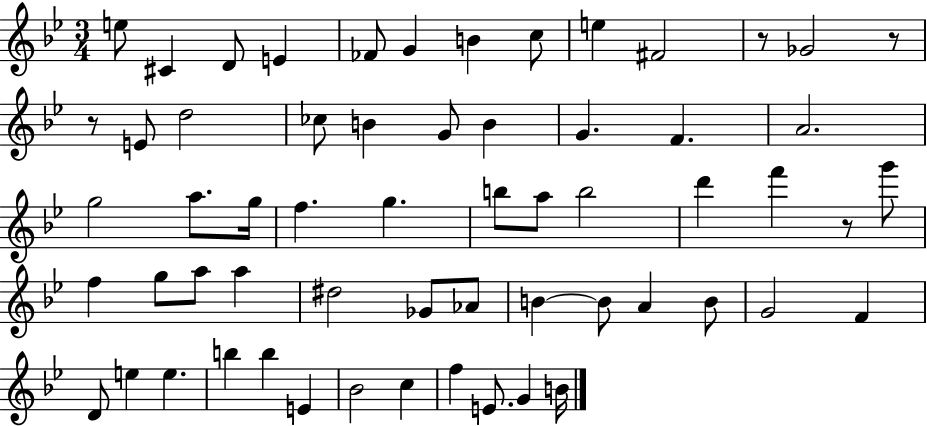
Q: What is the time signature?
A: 3/4